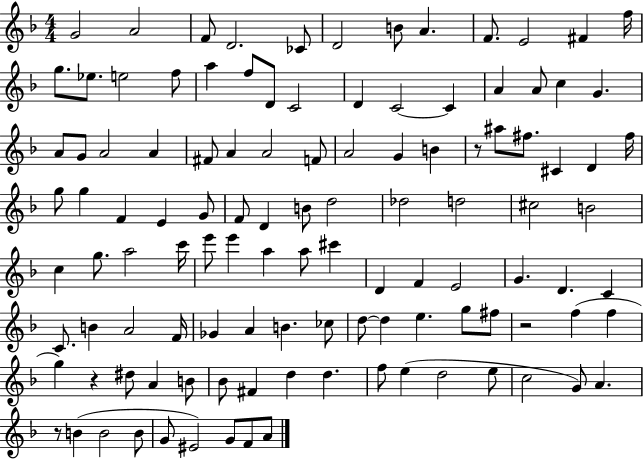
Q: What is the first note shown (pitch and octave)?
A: G4